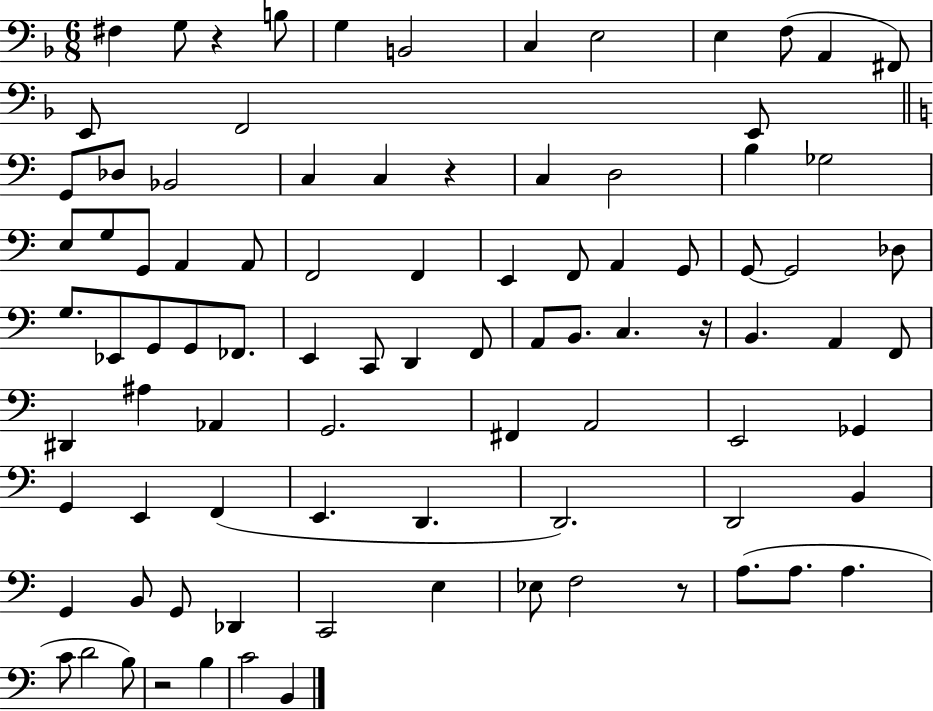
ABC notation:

X:1
T:
M:6/8
L:1/8
K:F clef=bass
^F,2 G, z2 =B, | G,2 =B,,4 | C,2 E,4 | E,2 (F, A,,2 ^F,,) |
E,, F,,4 E,, ||
K:Am clef=bass
G,, _D, _B,,4 | C,2 C,2 z2 | C,2 D,4 | B,2 _G,4 |
E, G, G,, A,,2 A,, | F,,4 F,,2 | E,,2 F,, A,,2 G,, | G,,- G,,4 _D, |
G,3/2 _E,, G,, G,, _F,,3/2 | E,,2 C,, D,,2 F,, | A,, B,,3/2 C,3 z/2 | B,,3 A,,2 F,, |
^D,,2 ^A,2 _A,,2 | G,,6 | ^F,,2 A,,4 | E,,4 _G,,2 |
G,,2 E,,2 (F,,2 | E,,3 D,,3 | D,,6) | D,,4 B,,2 |
G,,2 B,, G,, _D,,2 | C,,4 E,2 | _E, F,4 z | (A,3/2 A,3/2 A,3 |
C D4 B,) | z4 B,2 | C4 B,,2 |]